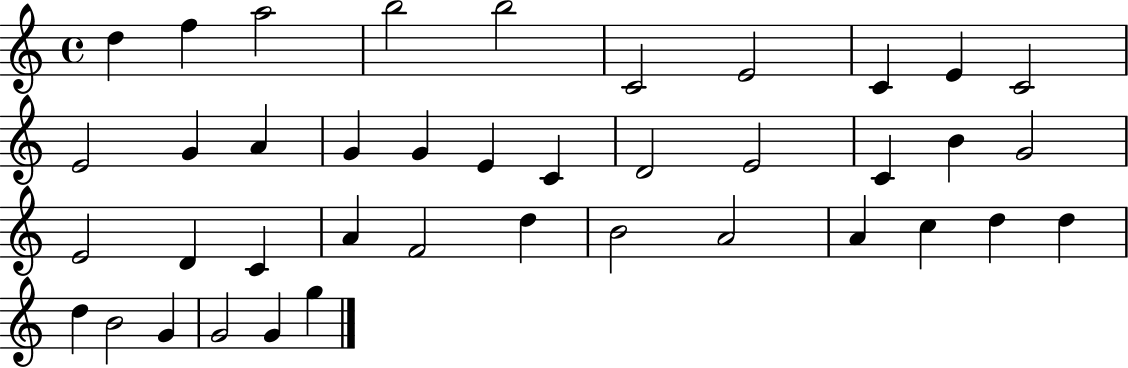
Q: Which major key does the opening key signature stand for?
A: C major